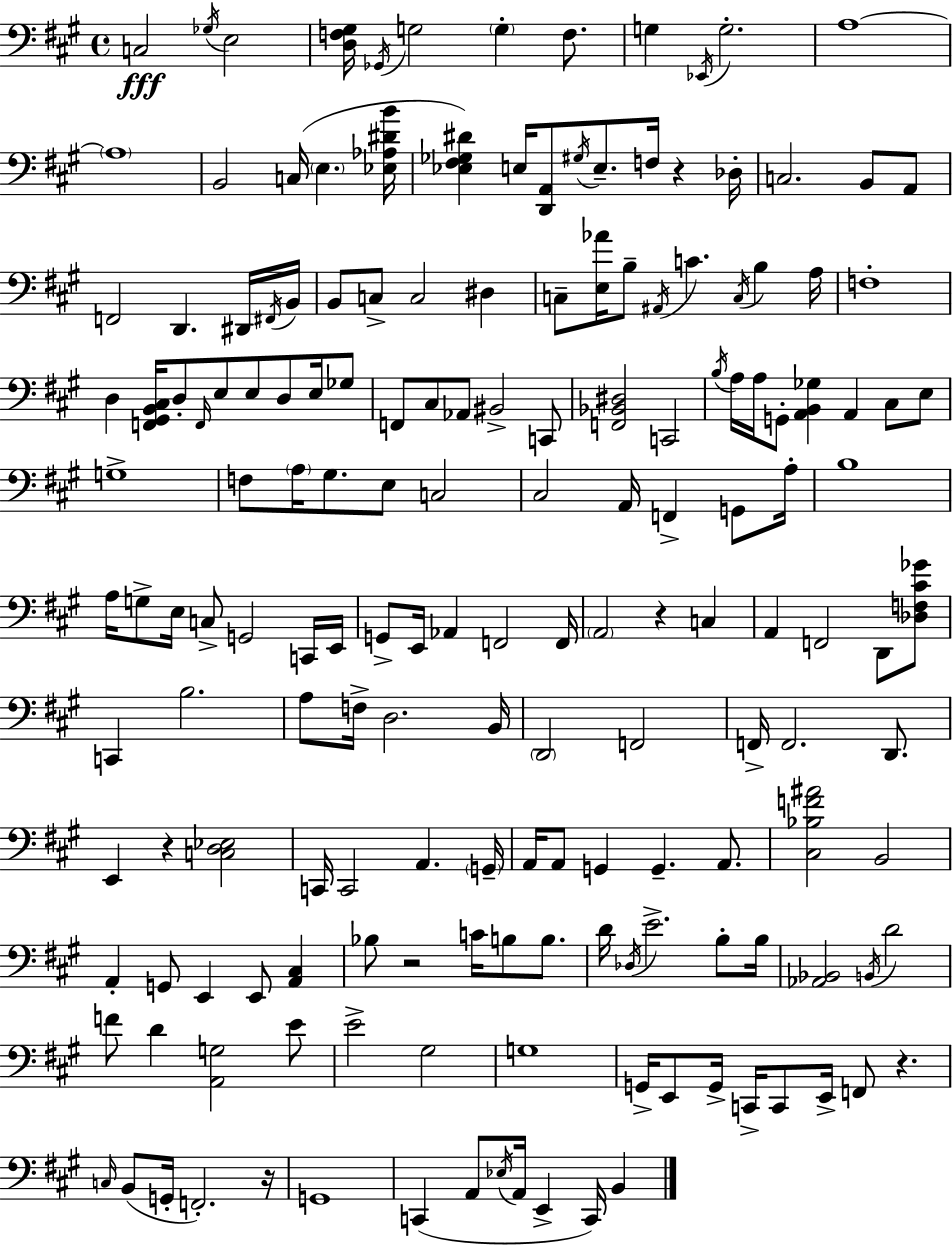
{
  \clef bass
  \time 4/4
  \defaultTimeSignature
  \key a \major
  c2\fff \acciaccatura { ges16 } e2 | <d f gis>16 \acciaccatura { ges,16 } g2 \parenthesize g4-. f8. | g4 \acciaccatura { ees,16 } g2.-. | a1~ | \break \parenthesize a1 | b,2 c16( \parenthesize e4. <ees aes dis' b'>16 | <ees fis ges dis'>4) e16 <d, a,>8 \acciaccatura { gis16 } e8.-- f16 r4 des16-. | c2. b,8 a,8 | \break f,2 d,4. dis,16 \acciaccatura { fis,16 } b,16 | b,8 c8-> c2 dis4 | c8-- <e aes'>16 b8-- \acciaccatura { ais,16 } c'4. \acciaccatura { c16 } b4 a16 | f1-. | \break d4 <f, gis, b, cis>16 d8-. \grace { f,16 } e8 e8 d8 e16 ges8 | f,8 cis8 aes,8 bis,2-> c,8 | <f, bes, dis>2 c,2 | \acciaccatura { b16 } a16 a16 g,8-. <a, b, ges>4 a,4 cis8 e8 | \break g1-> | f8 \parenthesize a16 gis8. e8 c2 | cis2 a,16 f,4-> g,8 a16-. | b1 | \break a16 g8-> e16 c8-> g,2 c,16 e,16 | g,8-> e,16 aes,4 f,2 f,16 | \parenthesize a,2 r4 c4 | a,4 f,2 d,8 <des f cis' ges'>8 | \break c,4 b2. | a8 f16-> d2. b,16 | \parenthesize d,2 f,2 | f,16-> f,2. d,8. | \break e,4 r4 <c d ees>2 | c,16 c,2 a,4. \parenthesize g,16-- | a,16 a,8 g,4 g,4.-- a,8. | <cis bes f' ais'>2 b,2 | \break a,4-. g,8 e,4 e,8 <a, cis>4 | bes8 r2 c'16 b8 b8. | d'16 \acciaccatura { des16 } e'2.-> b8-. b16 | <aes, bes,>2 \acciaccatura { b,16 } d'2 | \break f'8 d'4 <a, g>2 e'8 | e'2-> gis2 | g1 | g,16-> e,8 g,16-> c,16-> c,8 e,16-> f,8 r4. | \break \grace { c16 }( b,8 g,16-. f,2.-.) r16 | g,1 | c,4( a,8 \acciaccatura { ees16 } a,16 e,4-> c,16) b,4 | \bar "|."
}